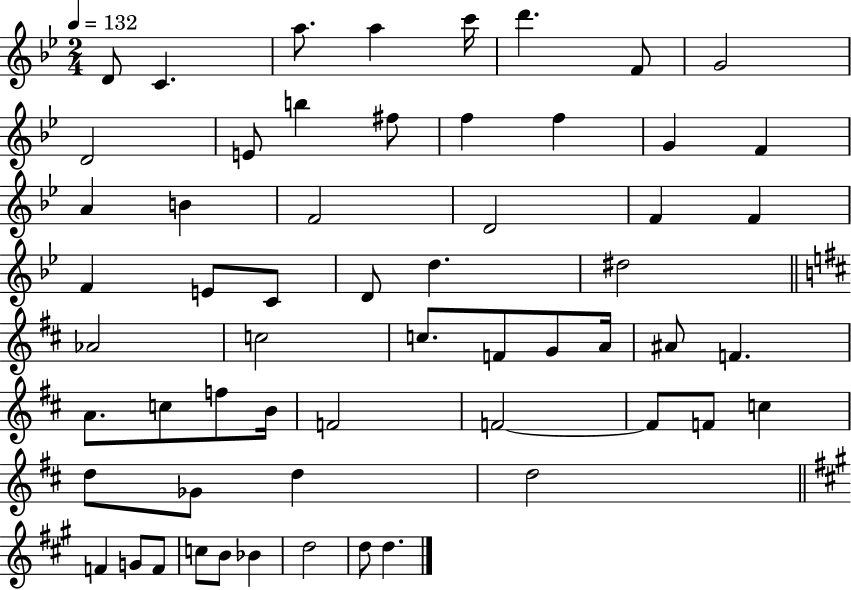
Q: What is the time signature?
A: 2/4